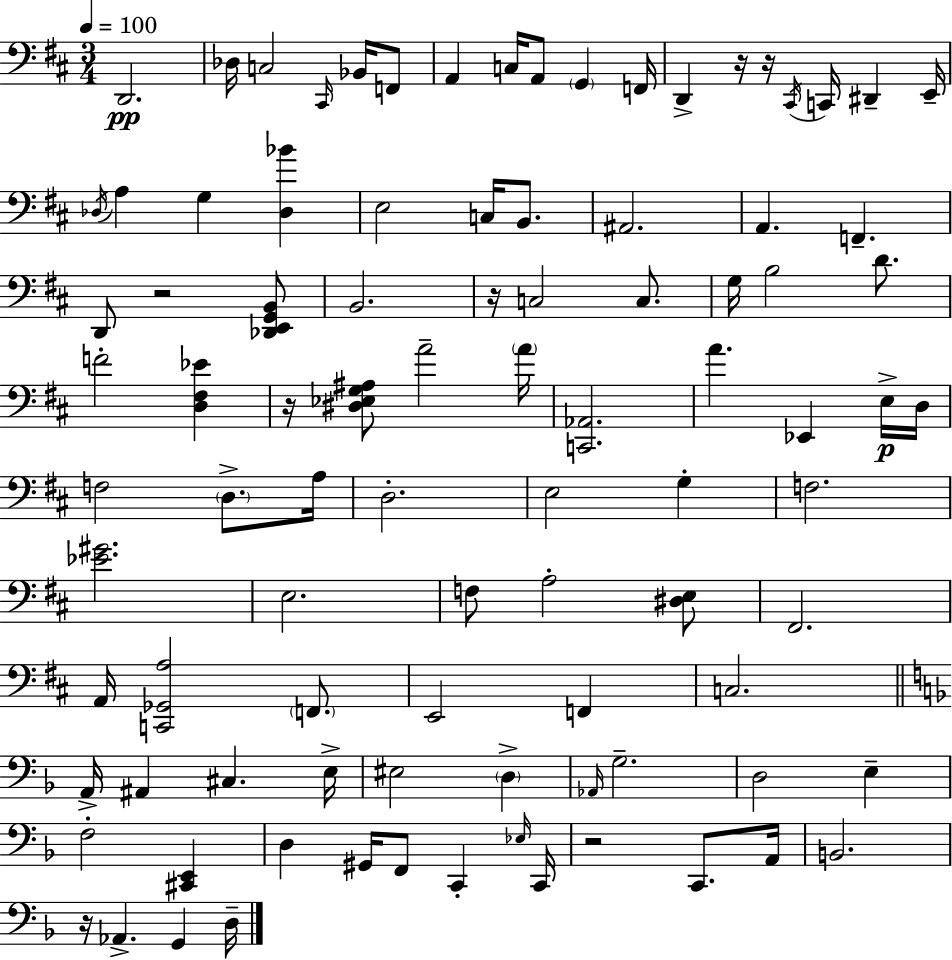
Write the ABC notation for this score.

X:1
T:
M:3/4
L:1/8
Q:1/4=100
K:D clef=bass
!pp!D,,6 | _D,/2 =C,4 {^C,,/2} _B,,/2 =F,, | A,,2 =C,/2 A,, G,,2 =F,,/2 | !accent!D,,2 z/2 z/2 {/C,,/2} =C,,/2 !tenuto!^D,,2 !tenuto!E,,/2 |
{/_D,/2} A,2 G,2 [_D,_B]2 | E,4 =C,/2 B,,3/2 | ^A,,6 | A,,3 !tenuto!=F,,3 |
D,, z4 [_D,,E,,G,,B,,] | B,,6 | z/2 =C,4 =C,3/2 | G,/2 B,4 D3/2 |
.=F4 [D,^F,_E]2 | z/2 [^D,_E,G,^A,] !tenuto!=A4 =A/2 | [=C,,_A,,]6 | A3 _E,,2 !p!!accent!=E,/2 D,/2 |
=F,4 !accent!D,3/2 A,/2 | .D,6 | E,4 .G,2 | =F,6 |
[_E^G]6 | E,6 | =F, .A,4 [^D,E,] | F,,6 |
A,,/2 [=C,,_G,,A,]4 =F,,3/2 | E,,4 =F,,2 | =C,6 ||
K:Dm clef=bass
!accent!A,,/2 ^A,,2 ^C,3 !accent!E,/2 | ^E,4 !accent!D,2 | {_A,,/2} !tenuto!G,6 | D,4 !tenuto!E,2 |
.F,4 [^C,,E,,]2 | D,2 ^G,,/2 F,, .C,,2 {_E,/2} C,,/2 | z4 C,,3/2 A,,/2 | =B,,6 |
z/2 !accent!_A,,3 G,,2 !tenuto!D,/2 |]